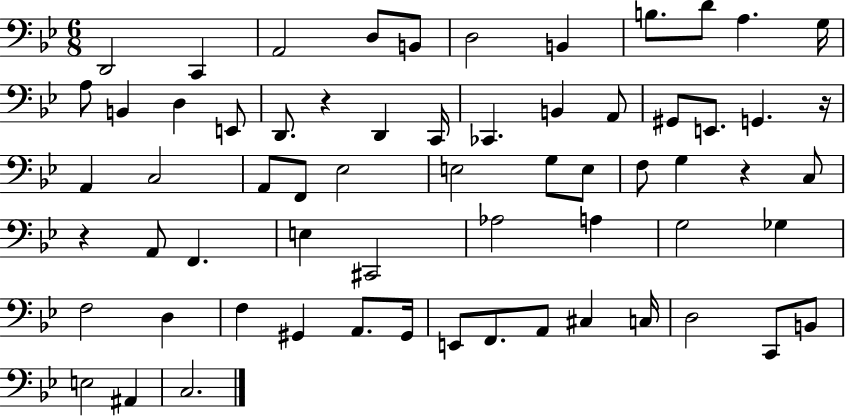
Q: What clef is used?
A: bass